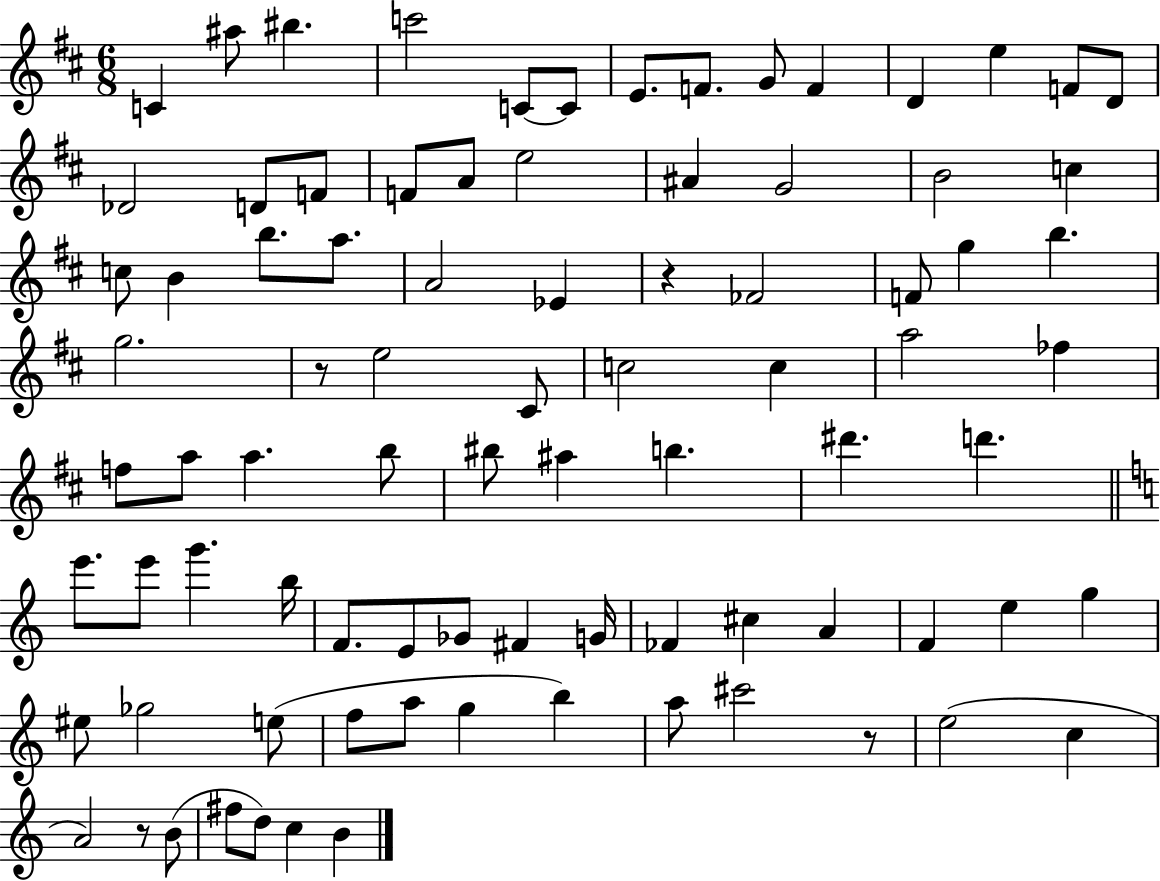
C4/q A#5/e B#5/q. C6/h C4/e C4/e E4/e. F4/e. G4/e F4/q D4/q E5/q F4/e D4/e Db4/h D4/e F4/e F4/e A4/e E5/h A#4/q G4/h B4/h C5/q C5/e B4/q B5/e. A5/e. A4/h Eb4/q R/q Fb4/h F4/e G5/q B5/q. G5/h. R/e E5/h C#4/e C5/h C5/q A5/h Fb5/q F5/e A5/e A5/q. B5/e B#5/e A#5/q B5/q. D#6/q. D6/q. E6/e. E6/e G6/q. B5/s F4/e. E4/e Gb4/e F#4/q G4/s Fb4/q C#5/q A4/q F4/q E5/q G5/q E#5/e Gb5/h E5/e F5/e A5/e G5/q B5/q A5/e C#6/h R/e E5/h C5/q A4/h R/e B4/e F#5/e D5/e C5/q B4/q